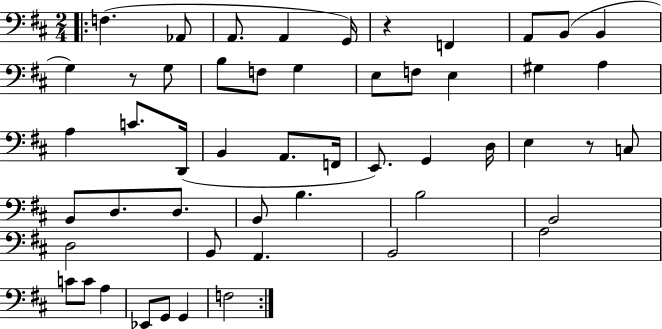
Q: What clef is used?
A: bass